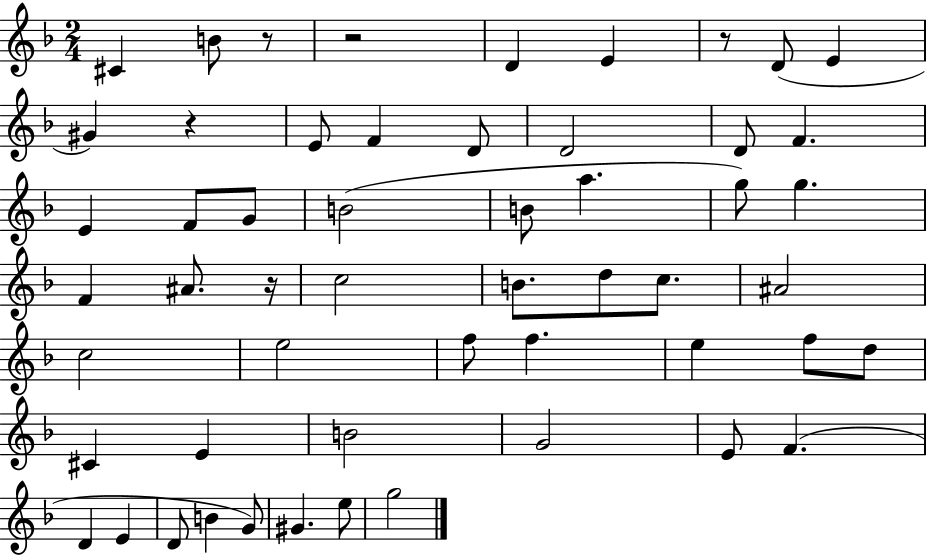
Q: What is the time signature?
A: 2/4